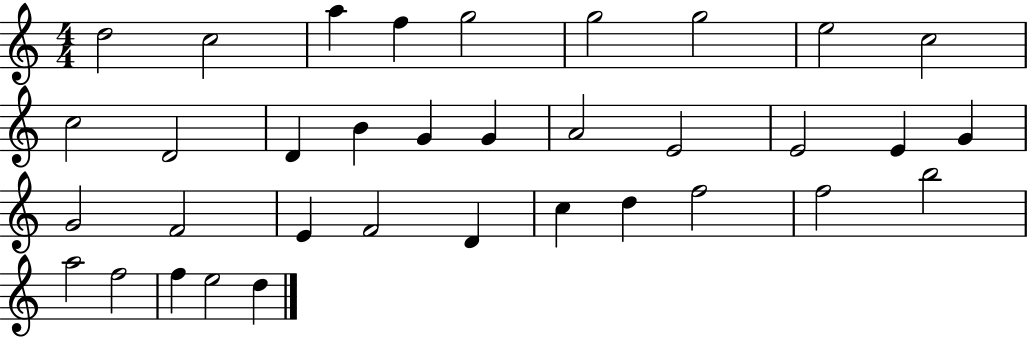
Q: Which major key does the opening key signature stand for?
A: C major